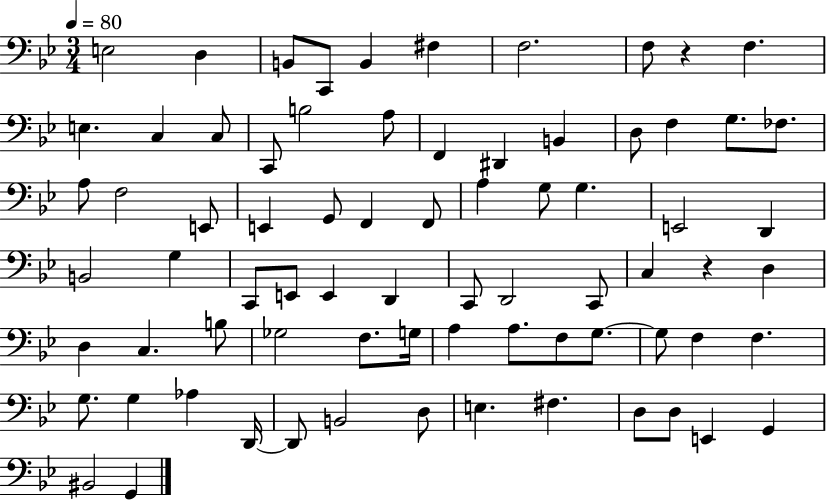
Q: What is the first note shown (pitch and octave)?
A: E3